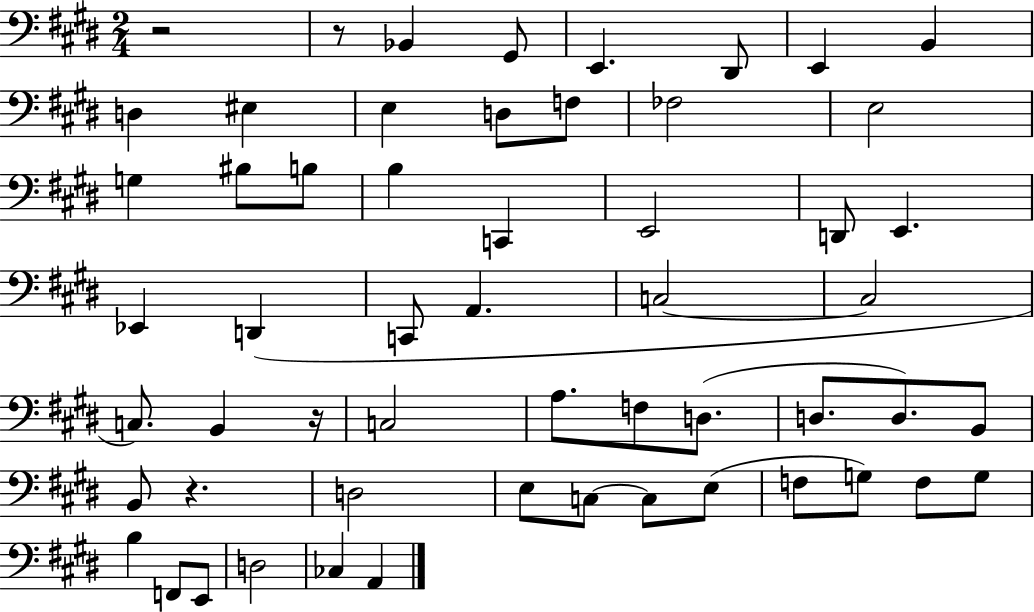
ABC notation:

X:1
T:
M:2/4
L:1/8
K:E clef=bass
z4 | z _B,,2 G,, | E,,3 D,, | E,,2 B,,2 |
=D,2 ^E,2 | E,2 =D, =F, | _F,4 | E,4 |
=G,2 ^B, =B, | B,2 =C,,2 | E,,4 | =D,, E,,3 |
_E,,2 (=D,,2 | =C,, A,,3 | =C,4- | =C,4 |
=C,3/2) B,,2 z/2 | =C,4 | A,3/2 =F, (=D,3/2 | =D,3/2 =D,3/2) B,, |
B,, z3 | =D,4 | E, =C,- =C, (E, | =F, =G,) =F, =G, |
B,2 =F,, E,, | =D,4 | _C,2 A,,2 |]